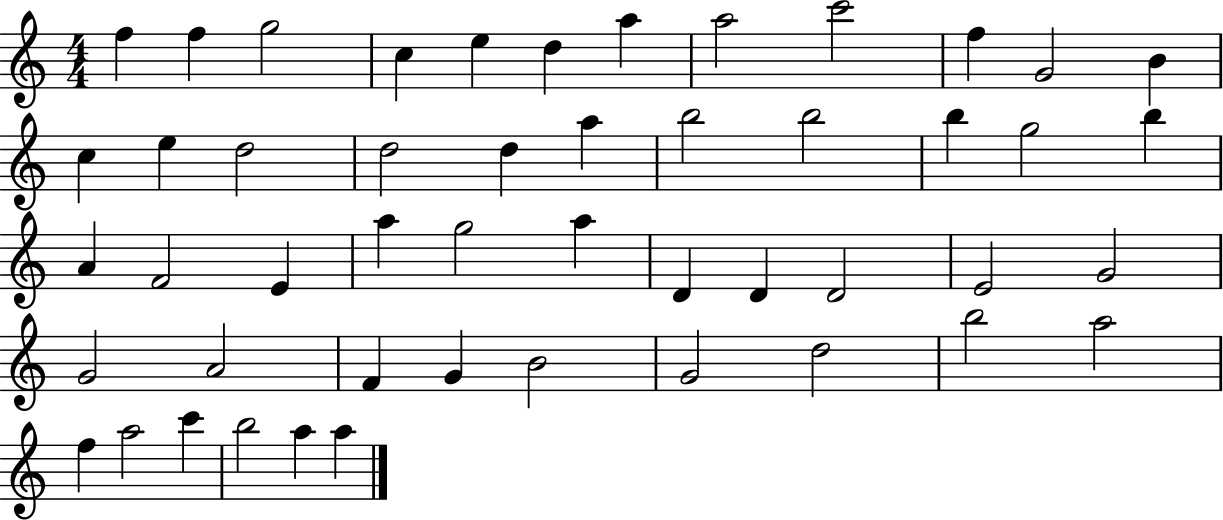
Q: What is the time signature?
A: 4/4